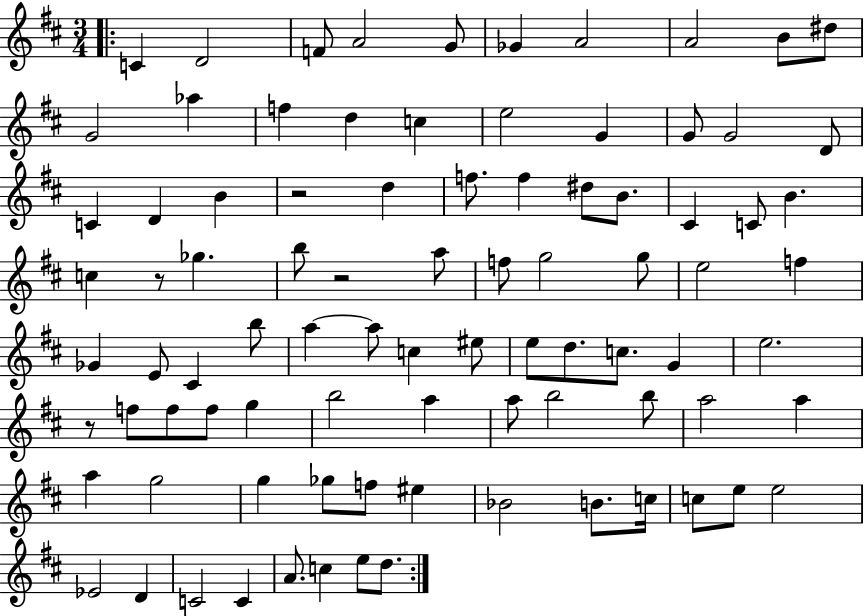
C4/q D4/h F4/e A4/h G4/e Gb4/q A4/h A4/h B4/e D#5/e G4/h Ab5/q F5/q D5/q C5/q E5/h G4/q G4/e G4/h D4/e C4/q D4/q B4/q R/h D5/q F5/e. F5/q D#5/e B4/e. C#4/q C4/e B4/q. C5/q R/e Gb5/q. B5/e R/h A5/e F5/e G5/h G5/e E5/h F5/q Gb4/q E4/e C#4/q B5/e A5/q A5/e C5/q E#5/e E5/e D5/e. C5/e. G4/q E5/h. R/e F5/e F5/e F5/e G5/q B5/h A5/q A5/e B5/h B5/e A5/h A5/q A5/q G5/h G5/q Gb5/e F5/e E#5/q Bb4/h B4/e. C5/s C5/e E5/e E5/h Eb4/h D4/q C4/h C4/q A4/e. C5/q E5/e D5/e.